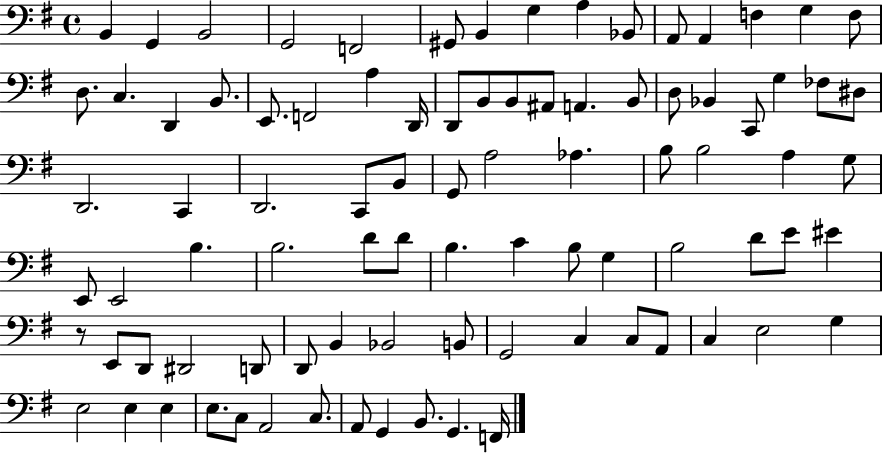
{
  \clef bass
  \time 4/4
  \defaultTimeSignature
  \key g \major
  b,4 g,4 b,2 | g,2 f,2 | gis,8 b,4 g4 a4 bes,8 | a,8 a,4 f4 g4 f8 | \break d8. c4. d,4 b,8. | e,8. f,2 a4 d,16 | d,8 b,8 b,8 ais,8 a,4. b,8 | d8 bes,4 c,8 g4 fes8 dis8 | \break d,2. c,4 | d,2. c,8 b,8 | g,8 a2 aes4. | b8 b2 a4 g8 | \break e,8 e,2 b4. | b2. d'8 d'8 | b4. c'4 b8 g4 | b2 d'8 e'8 eis'4 | \break r8 e,8 d,8 dis,2 d,8 | d,8 b,4 bes,2 b,8 | g,2 c4 c8 a,8 | c4 e2 g4 | \break e2 e4 e4 | e8. c8 a,2 c8. | a,8 g,4 b,8. g,4. f,16 | \bar "|."
}